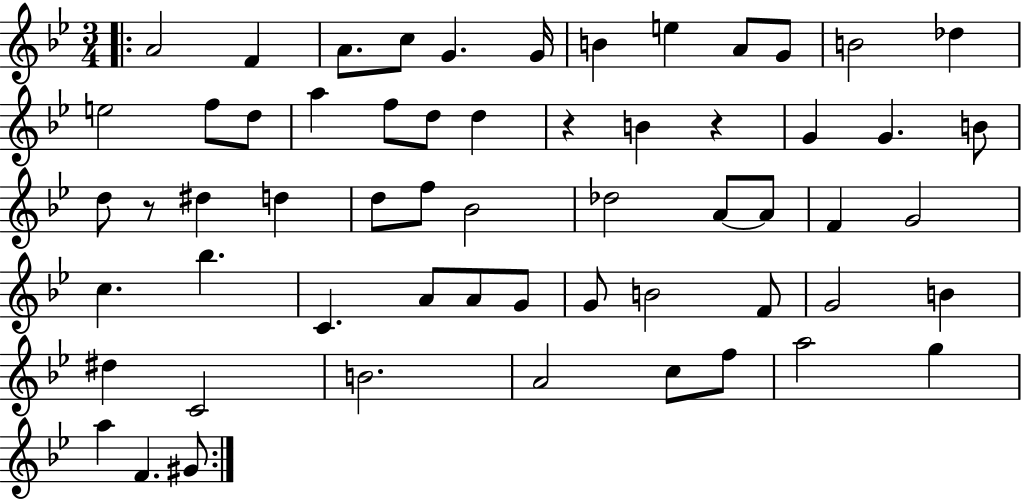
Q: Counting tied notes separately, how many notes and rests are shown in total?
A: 59